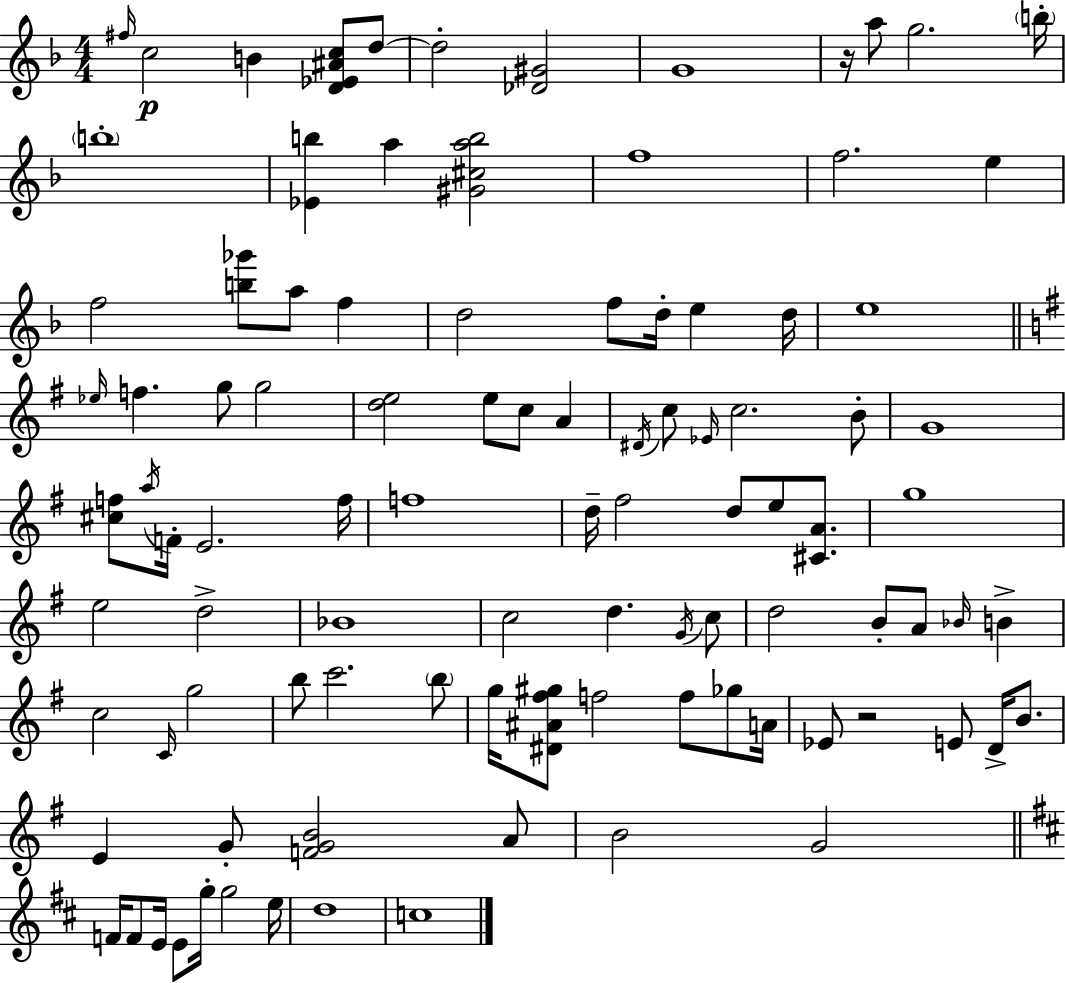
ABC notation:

X:1
T:
M:4/4
L:1/8
K:Dm
{^f/2} !p!c4 =B2 [D_E^Ac] d- | .d4 [_D^G]4 | G8 | z/2 a g6 .=b/2 |
.=b8 | [_E=b]2 a2 [^G^ca=b]4 | f8 | f6 e2 |
f4 [=b_g'] a f2 | d4 f .d/2 e2 d/2 | e8 ||
K:G
{_e/2} =f3 g g4 | [de]4 e c A2 | {/^D/2} c {_E/2} c6 .B | G8 |
[^c=f] {/a/2} .=F/2 E6 =f/2 | =f8 | !tenuto!d/2 f4 d e [^CA]3/2 | g8 |
e4 !accent!d4 | _B8 | c4 d3 {/G/2} c | d4 .B A {_B/2} !accent!=B2 |
c4 {C/2} g4 | b c'6 b | g/2 [^D^Af^g] =f4 =f _g =A/2 | _E z4 =E !accent!D/2 B3/2 |
E2 .G [=FGB]4 A | B4 G4 ||
K:D
=F/2 =F E/2 E .g/2 g4 e/2 | d8 | =c8 |]